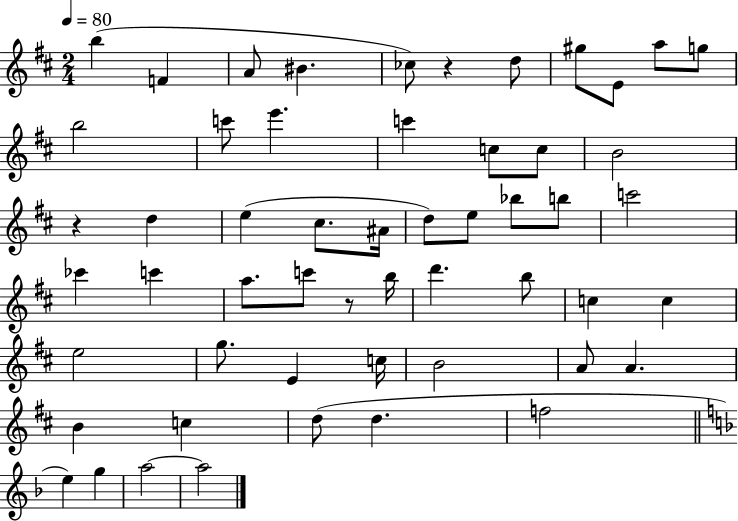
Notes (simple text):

B5/q F4/q A4/e B#4/q. Cb5/e R/q D5/e G#5/e E4/e A5/e G5/e B5/h C6/e E6/q. C6/q C5/e C5/e B4/h R/q D5/q E5/q C#5/e. A#4/s D5/e E5/e Bb5/e B5/e C6/h Cb6/q C6/q A5/e. C6/e R/e B5/s D6/q. B5/e C5/q C5/q E5/h G5/e. E4/q C5/s B4/h A4/e A4/q. B4/q C5/q D5/e D5/q. F5/h E5/q G5/q A5/h A5/h